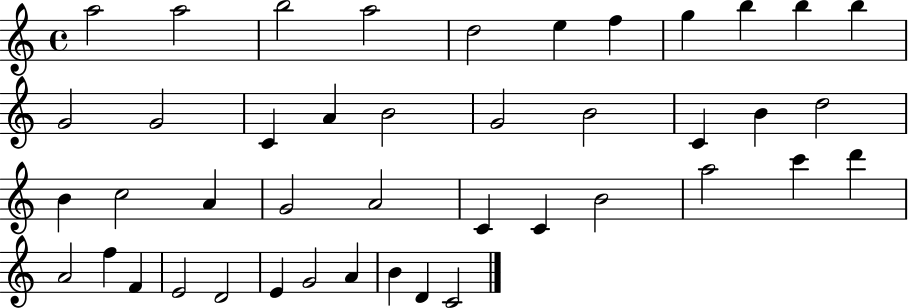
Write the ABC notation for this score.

X:1
T:
M:C
L:1/8
K:C
a4 a4 | b4 a4 | d4 e2 f2 | g2 b2 b2 b2 |
G4 G4 | C2 A2 B4 | G4 B4 | C2 B2 d4 |
B2 c4 A2 | G4 A4 | C2 C2 B4 | a4 c'2 d'2 |
A4 f2 F2 | E4 D4 | E2 G4 A2 | B2 D2 C4 |]